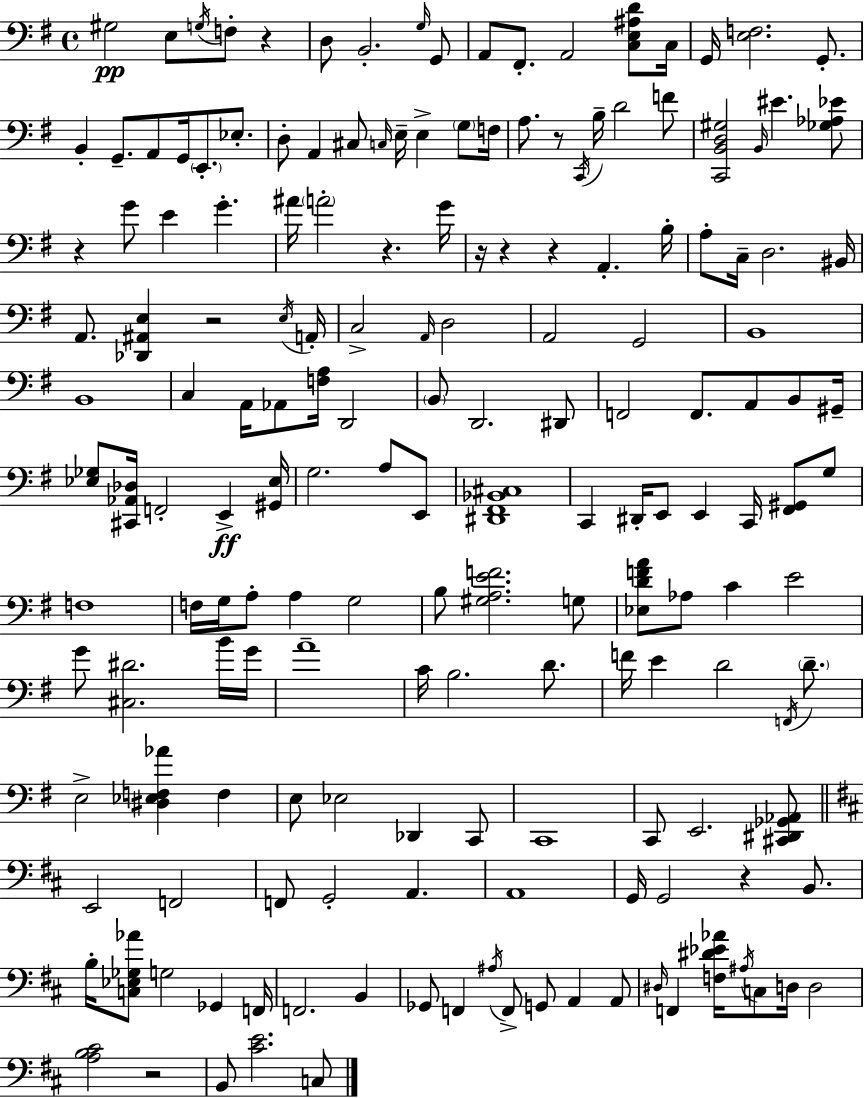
X:1
T:
M:C
L:1/8
K:Em clef=bass
!pp!^G,4 E, {/=G,/2} .=F, z2 | D, .B,,6 {G,/2} G,, | A,, .F,,3/2 A,,4 [C,E,^A,D] C,/2 | G,,/2 [E,=F,]6 .G,,3/2 |
.B,,2 !tenuto!G,,3/2 A,, G,,/2 .E,,3/2 ._E,3/2 | .D, A,,2 ^C, {=C,/2} !tenuto!E,/2 !accent!E,2 G, =F,/2 | A,3/2 z {/C,,/2} !tenuto!B,/2 D4 =F | [C,,B,,D,^G,]4 {B,,/2} ^E3 [_G,_A,_E] |
z2 G E2 .G3 | ^A/2 .=A4 z3 G/2 | z/2 z2 z2 .A,,3 .B,/2 | .A, !tenuto!C,/2 D,6 ^B,,/2 |
A,,3/2 [_D,,^A,,E,]2 z4 {/E,/2} .=A,,/2 | !accent!C,4 {A,,/2} D,4 | A,,4 G,,4 | B,,8 |
B,,8 | C,2 A,,/2 _A,, [=F,=A,]/2 D,,4 | B,, D,,6 ^D,, | =F,,4 =F,,3/2 A,, B,, !tenuto!^G,,/2 |
[_E,_G,] [^C,,_A,,_D,]/2 .=F,,4 !ff!!accent!=E,,2 [^G,,_E,]/2 | G,6 A, E,, | [^D,,F,,_B,,^C,]8 | C,,2 .^D,,/2 E,, E,,2 C,,/2 [F,,^G,,] =G, |
=F,8 | =F,/2 G,/2 .A, A,2 G,4 | B, [^G,A,E=F]6 =G, | [_E,D=FA] _A, C2 =E4 |
G [^C,^D]6 B/2 G/2 | !tenuto!A8 | C/2 B,6 D3/2 | =F/2 E2 D4 {/=F,,/2} !tenuto!D3/2 |
!accent!E,4 [^D,_E,=F,_A]2 =F,2 | E, _E,4 _D,,2 C,, | C,,8 | C,, E,,6 [^C,,^D,,_G,,_A,,] ||
K:D clef=bass
E,,4 =F,,4 | =F,, .G,,4 A,,3 | A,,8 | G,,/2 G,,4 z2 B,,3/2 |
.B,/2 [=C,_E,_G,_A] =G,4 _G,,2 =F,,/2 | =F,,6 B,,2 | _G,, =F,,2 {/^A,/2} !accent!=F,, =G,, =A,,2 =A,, | {^D,/2} =F,,2 [=F,^D_E_A]/2 {/^A,/2} =C, =D,/2 =D,4 |
[A,B,C]4 z4 | B,, [CE]6 =C, |]